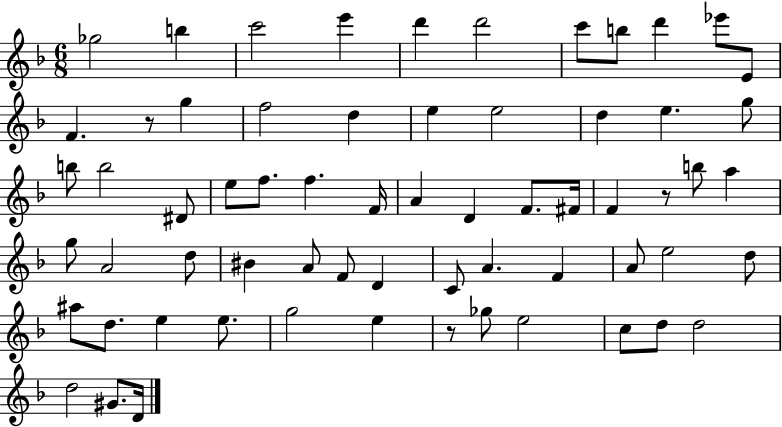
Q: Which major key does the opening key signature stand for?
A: F major